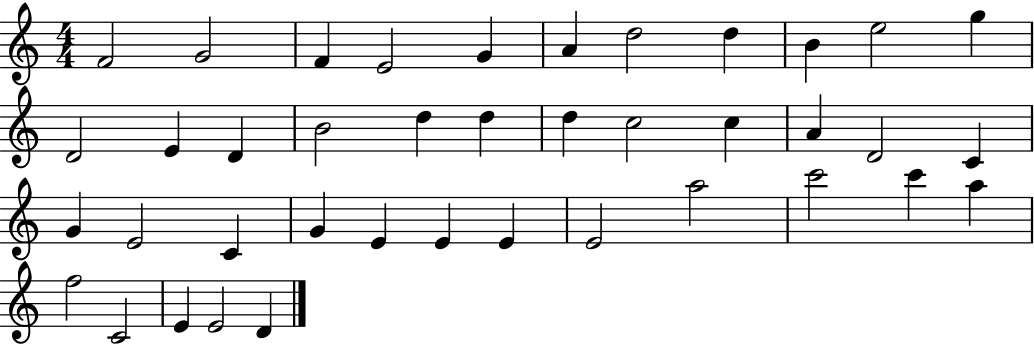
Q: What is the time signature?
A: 4/4